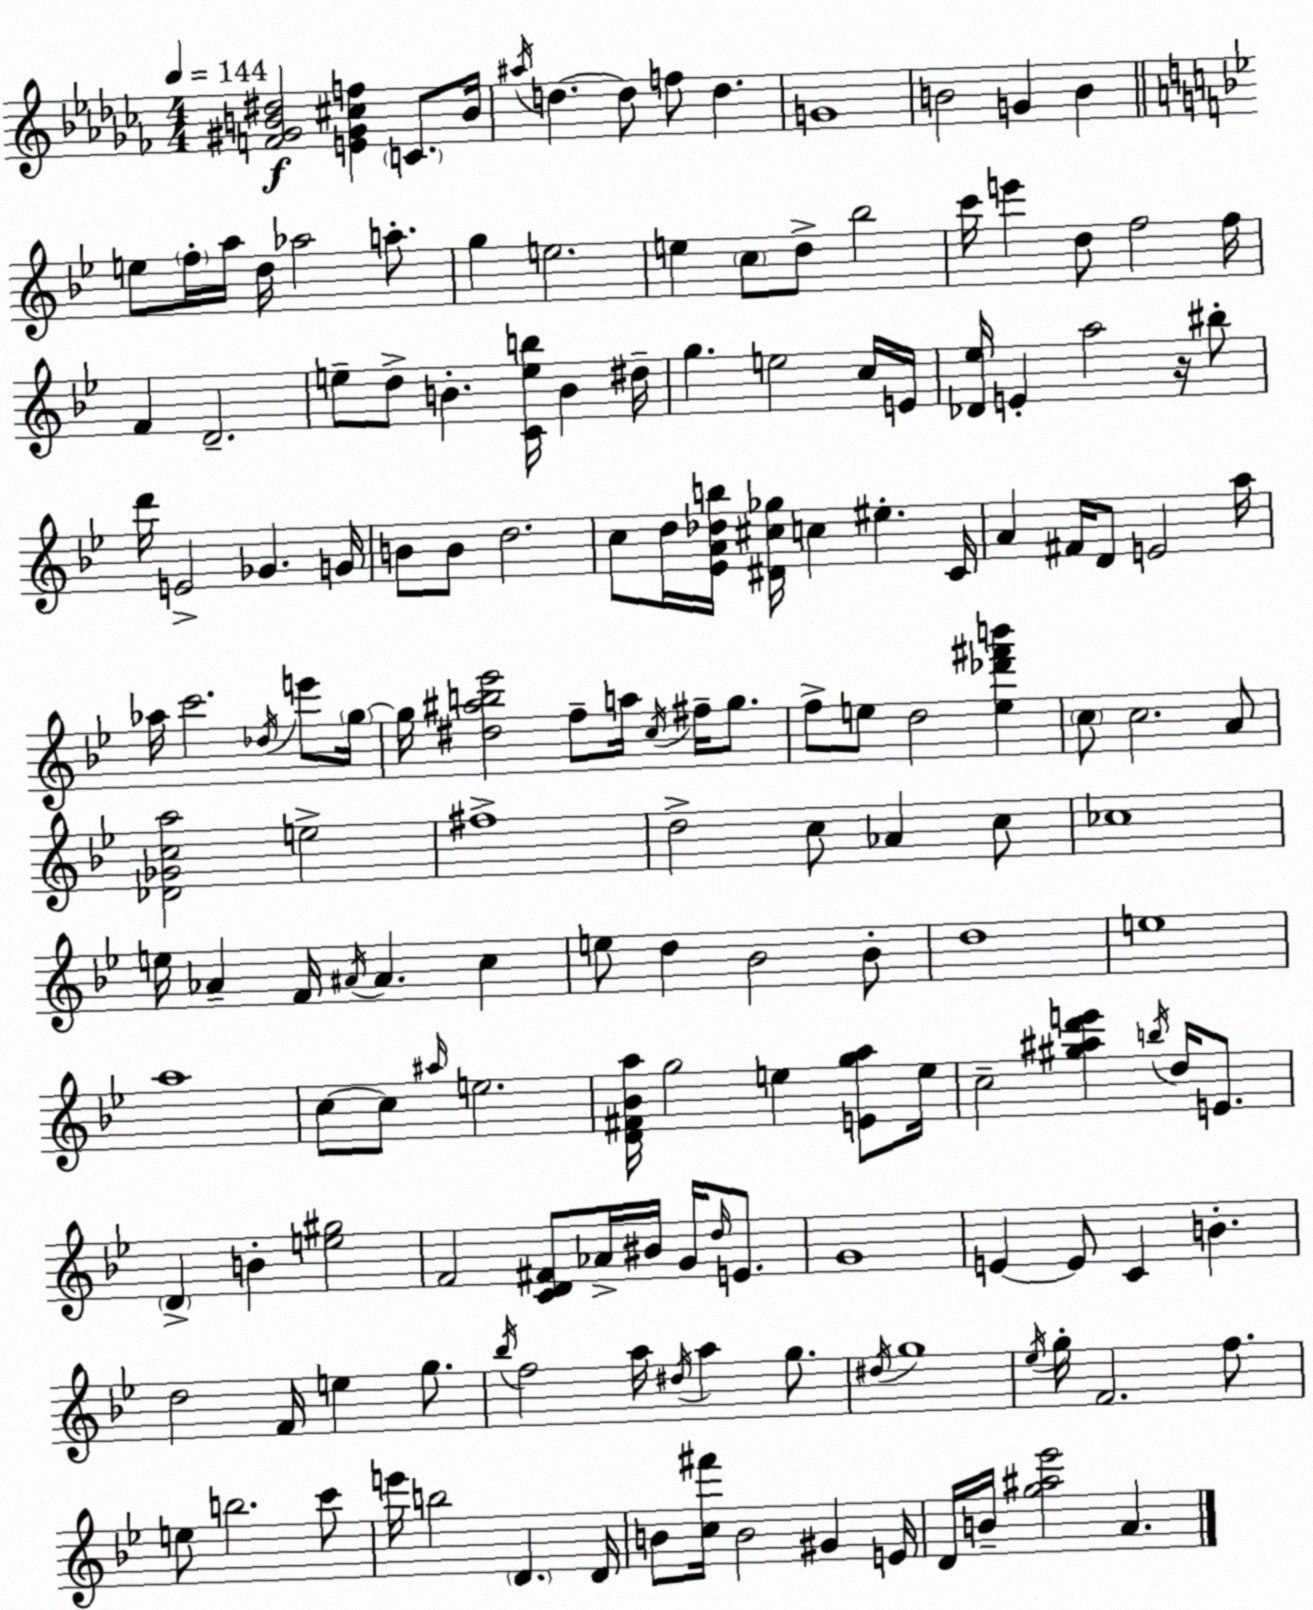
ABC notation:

X:1
T:
M:4/4
L:1/8
Q:1/4=144
K:Abm
!f![=F^G=B^d]4 [=E^G^c=f]2 =C3/2 =B/2 | {/^a/2} =d3- =d =f =d3 | =G8 | =B4 =G2 =B2 ||
K:Bb
=e .f/2 a/2 d/2 _a4 .=a3/2 | g2 =e6 | =e2 c !accent!d b4 | c'/2 =e'2 d f4 f/2 |
F2 !tenuto!D6 | !tenuto!=e !accent!d .=B3 [C=e=b]/2 =B2 !tenuto!^d/2 | g3 =e4 c/2 =E/2 | [_De]/2 .=E2 a4 z/2 .^b |
d'/2 !accent!=E4 _G3 =G/2 | =B =B d6 | c d/2 [EA_d=b]/2 [^D^c_g]/2 =c2 .^e3 =C/2 | A2 ^F/2 D =E4 a/2 |
_a/2 c'6 {/_d/2} =e' g/2- | g/2 [^d^a=be']4 !tenuto!f =a/2 {/c/2} !tenuto!^f/2 g3/2 | !accent!f =e d4 [=e_d'^f'=b']2 | c c6 A |
[_D_Gca]4 !accent!=e4 | !accent!^f8 | !accent!d4 c _A2 c | _c8 |
=e/2 !tenuto!_A2 F/2 {/^A/2} ^A3 c2 | =e d2 B4 .B | d8 | =e8 |
a8 | c- c {^a/2} =e6 | [D^FBa]/2 g4 =e2 [=Ega] =e/2 | !tenuto!c4 [^g^ad'=e']2 {/=b/2} d/2 =E3/2 |
!accent!D2 .=B2 [=e^g]4 | F4 [CD^F] !accent!_A/2 ^B/2 G/2 {d/2} =E3/2 | G8 | =E2- =E C2 .=B3 |
d4 F/2 =e2 g3/2 | {/b/2} f4 a/2 {/^d/2} a2 g3/2 | {/^d/2} g8 | {/e/2} .g/2 F6 f3/2 |
=e =b6 c' | =e'/2 =b4 D3 D/2 | =B [c^f']/2 =B4 ^G2 =E/2 | D/2 !tenuto!=B/2 [g^ae']4 =A3 |]